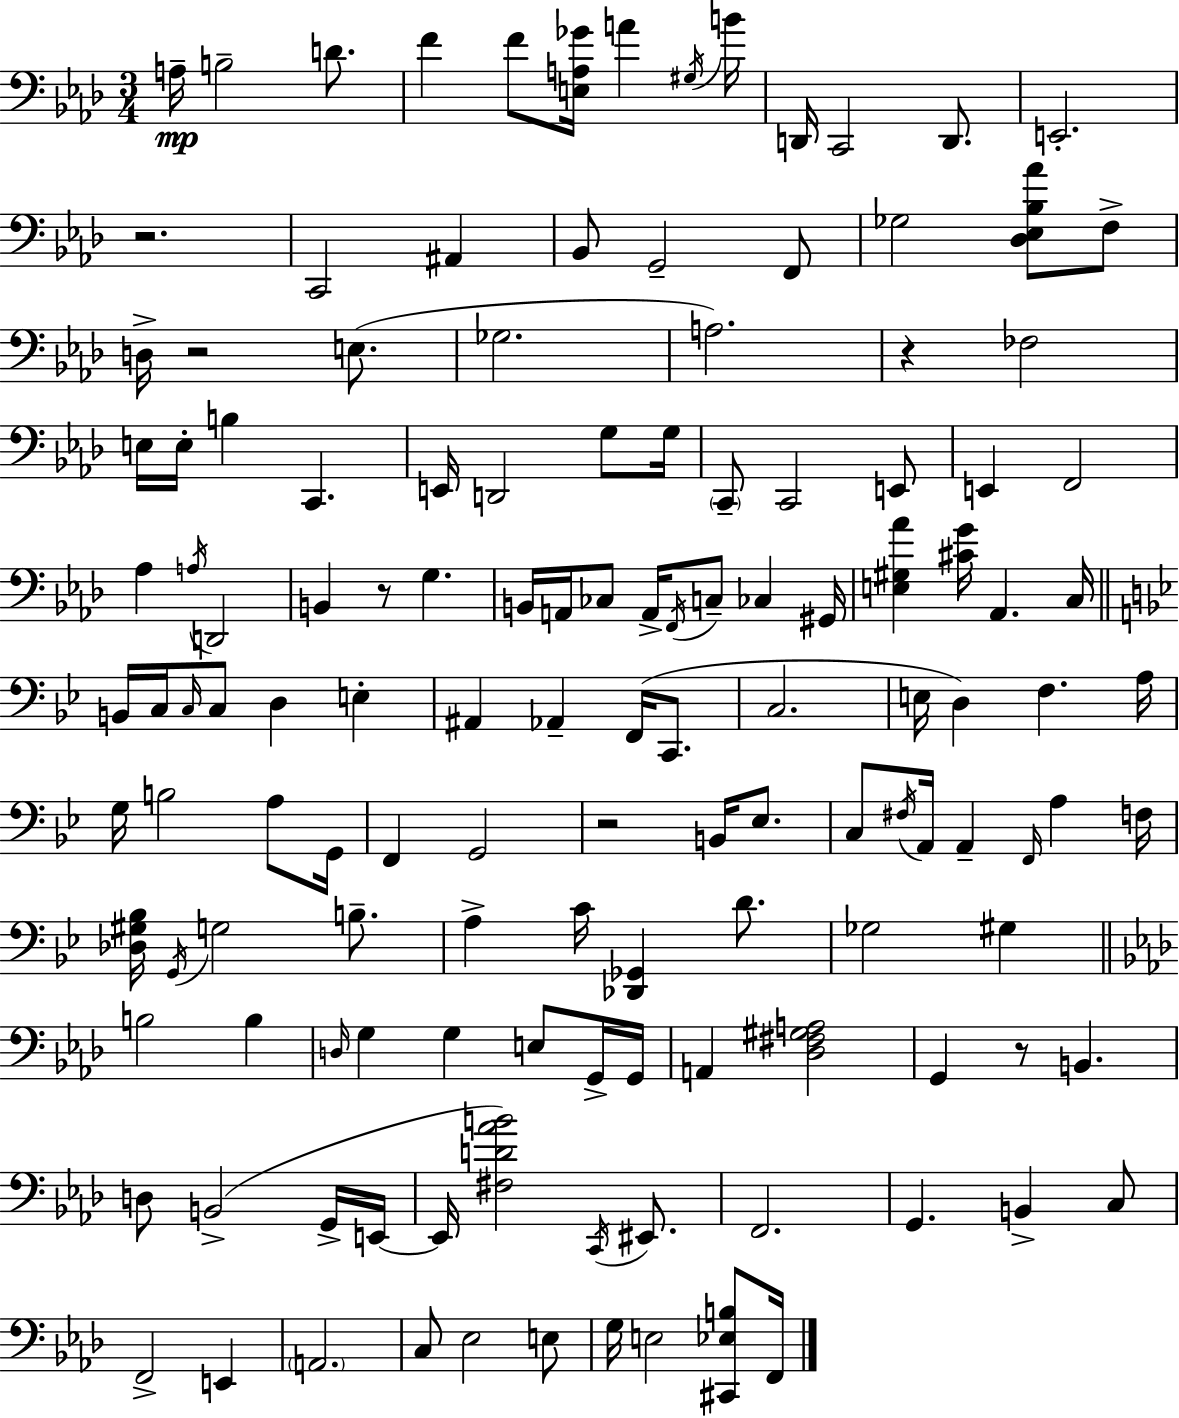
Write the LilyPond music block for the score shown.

{
  \clef bass
  \numericTimeSignature
  \time 3/4
  \key aes \major
  a16--\mp b2-- d'8. | f'4 f'8 <e a ges'>16 a'4 \acciaccatura { gis16 } b'16 | d,16 c,2 d,8. | e,2.-. | \break r2. | c,2 ais,4 | bes,8 g,2-- f,8 | ges2 <des ees bes aes'>8 f8-> | \break d16-> r2 e8.( | ges2. | a2.) | r4 fes2 | \break e16 e16-. b4 c,4. | e,16 d,2 g8 g16 | \parenthesize c,8-- c,2 e,8 | e,4 f,2 | \break aes4 \acciaccatura { a16 } d,2 | b,4 r8 g4. | b,16 a,16 ces8 a,16-> \acciaccatura { f,16 } c8-- ces4 gis,16 | <e gis aes'>4 <cis' g'>16 aes,4. c16 | \break \bar "||" \break \key bes \major b,16 c16 \grace { c16 } c8 d4 e4-. | ais,4 aes,4-- f,16( c,8. | c2. | e16 d4) f4. a16 | \break g16 b2 a8 g,16 | f,4 g,2 | r2 b,16 ees8. | c8 \acciaccatura { fis16 } a,16 a,4-- \grace { f,16 } a4 f16 | \break <des gis bes>16 \acciaccatura { g,16 } g2 b8.-- | a4-> c'16 <des, ges,>4 d'8. | ges2 gis4 | \bar "||" \break \key aes \major b2 b4 | \grace { d16 } g4 g4 e8 g,16-> g,16 | a,4 <des fis gis a>2 | g,4 r8 b,4. | \break d8 b,2->( g,16-> e,16~ | e,16 <fis d' aes' b'>2) \acciaccatura { c,16 } eis,8. | f,2. | g,4. b,4-> c8 | \break f,2-> e,4 | \parenthesize a,2. | c8 ees2 e8 | g16 e2 <cis, ees b>8 f,16 | \break \bar "|."
}